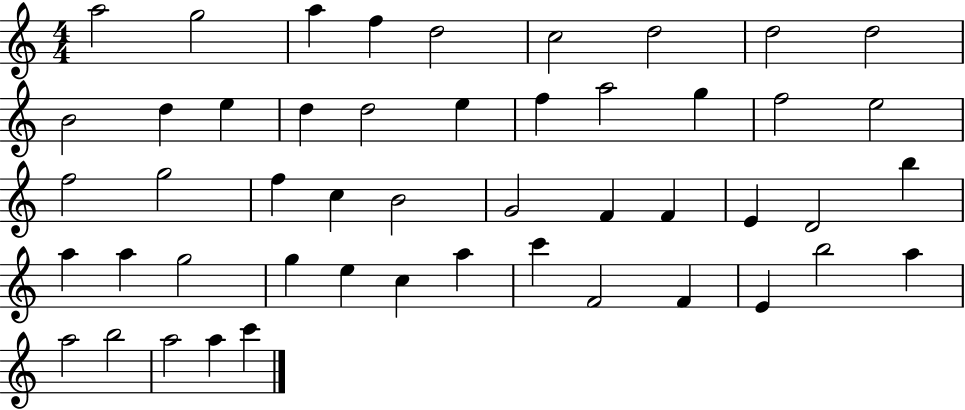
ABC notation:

X:1
T:
M:4/4
L:1/8
K:C
a4 g4 | a2 f2 d4 | c4 d4 | d4 d4 |
B4 d2 e2 | d2 d4 e2 | f2 a4 g2 | f4 e4 |
f4 g4 | f2 c2 B4 | G4 F2 F2 | E2 D4 b2 |
a2 a2 g4 | g2 e2 c2 a2 | c'2 F4 F2 | E2 b4 a2 |
a4 b4 | a4 a2 c'2 |]